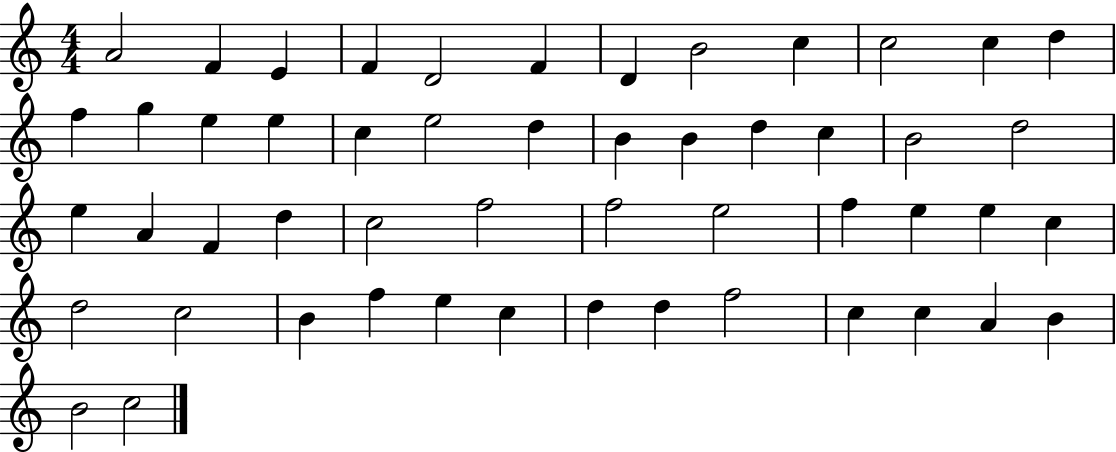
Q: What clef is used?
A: treble